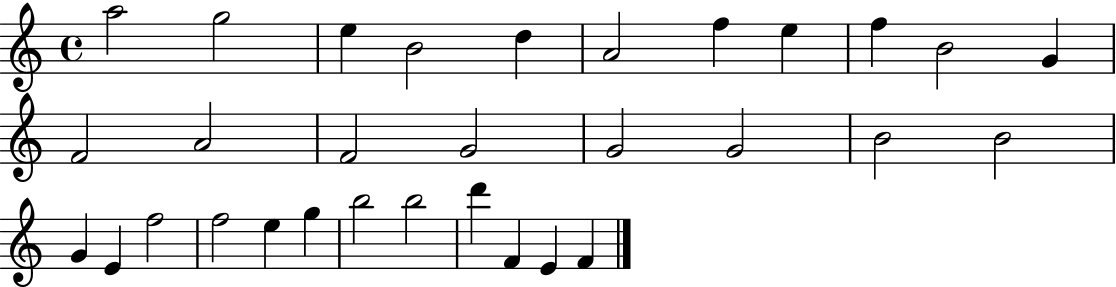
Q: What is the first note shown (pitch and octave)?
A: A5